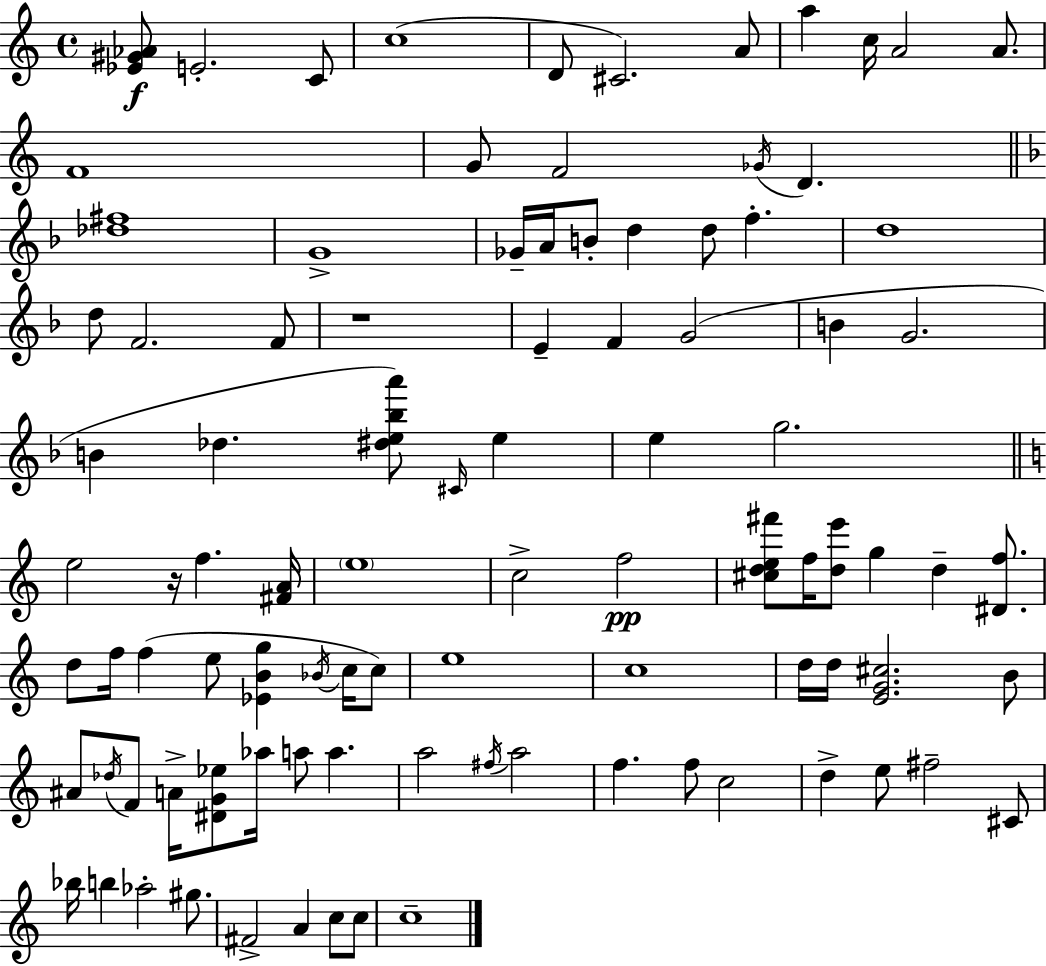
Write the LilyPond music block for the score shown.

{
  \clef treble
  \time 4/4
  \defaultTimeSignature
  \key a \minor
  <ees' gis' aes'>8\f e'2.-. c'8 | c''1( | d'8 cis'2.) a'8 | a''4 c''16 a'2 a'8. | \break f'1 | g'8 f'2 \acciaccatura { ges'16 } d'4. | \bar "||" \break \key d \minor <des'' fis''>1 | g'1-> | ges'16-- a'16 b'8-. d''4 d''8 f''4.-. | d''1 | \break d''8 f'2. f'8 | r1 | e'4-- f'4 g'2( | b'4 g'2. | \break b'4 des''4. <dis'' e'' bes'' a'''>8) \grace { cis'16 } e''4 | e''4 g''2. | \bar "||" \break \key c \major e''2 r16 f''4. <fis' a'>16 | \parenthesize e''1 | c''2-> f''2\pp | <cis'' d'' e'' fis'''>8 f''16 <d'' e'''>8 g''4 d''4-- <dis' f''>8. | \break d''8 f''16 f''4( e''8 <ees' b' g''>4 \acciaccatura { bes'16 } c''16 c''8) | e''1 | c''1 | d''16 d''16 <e' g' cis''>2. b'8 | \break ais'8 \acciaccatura { des''16 } f'8 a'16-> <dis' g' ees''>8 aes''16 a''8 a''4. | a''2 \acciaccatura { fis''16 } a''2 | f''4. f''8 c''2 | d''4-> e''8 fis''2-- cis'8 | \break bes''16 b''4 aes''2-. gis''8. | fis'2-> a'4 c''8 c''8 | c''1-- | \bar "|."
}